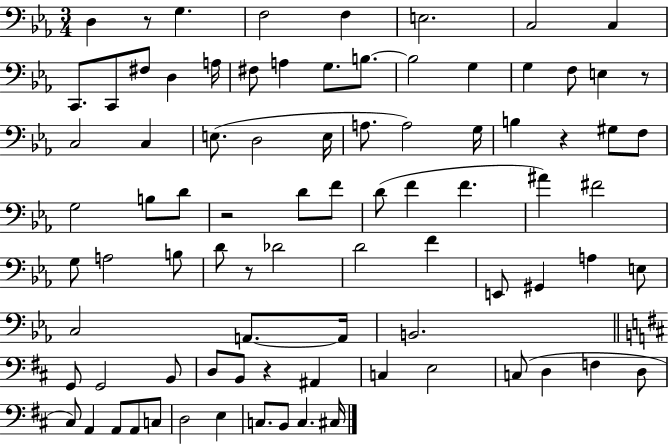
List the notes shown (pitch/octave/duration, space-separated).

D3/q R/e G3/q. F3/h F3/q E3/h. C3/h C3/q C2/e. C2/e F#3/e D3/q A3/s F#3/e A3/q G3/e. B3/e. B3/h G3/q G3/q F3/e E3/q R/e C3/h C3/q E3/e. D3/h E3/s A3/e. A3/h G3/s B3/q R/q G#3/e F3/e G3/h B3/e D4/e R/h D4/e F4/e D4/e F4/q F4/q. A#4/q F#4/h G3/e A3/h B3/e D4/e R/e Db4/h D4/h F4/q E2/e G#2/q A3/q E3/e C3/h A2/e. A2/s B2/h. G2/e G2/h B2/e D3/e B2/e R/q A#2/q C3/q E3/h C3/e D3/q F3/q D3/e C#3/e A2/q A2/e A2/e C3/e D3/h E3/q C3/e. B2/e C3/q. C#3/s